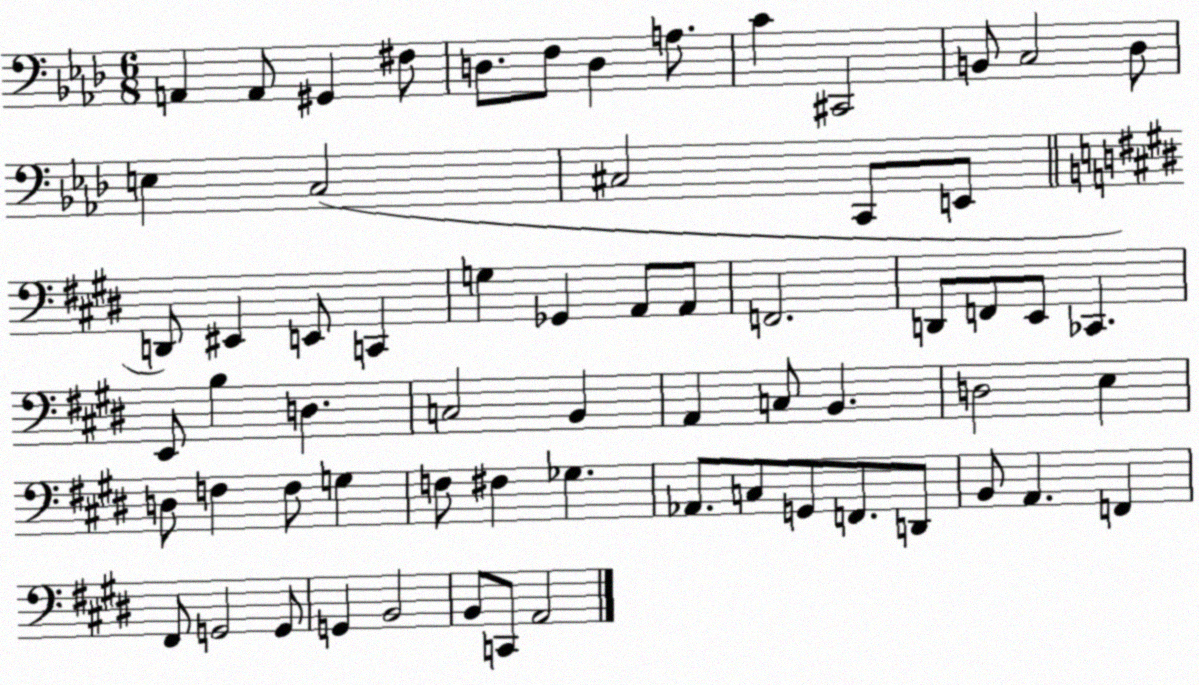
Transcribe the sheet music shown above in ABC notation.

X:1
T:
M:6/8
L:1/8
K:Ab clef=bass
=A,,2 =A,, ^G,,2 ^F, | =D,3/2 F, =D,2 =A,3/2 | C2 ^C,,4 | =B,, C,4 D, |
=E,2 (C,4 | ^C,4 =C,, =E,, ||
K:E clef=bass
=D,,) ^E,,2 =E,, =C,,2 | =G,2 _G,,2 A,, A,, | =F,,6 | =D,, =F,, E,, _C,,3 |
E,, B,2 =D,3 | =C,4 B,,2 | A,,2 =C, B,,3 | =D,4 E,2 |
=D, =F,2 =F, =G,2 | =F, ^F,2 _G,3 | _A,,3/2 =C, =G,, =F,,3/2 =D,, | B,, A,,3 =F,,2 |
F,, =G,,4 =G,, | =G,,2 B,,4 | B,, =C,, A,,4 |]